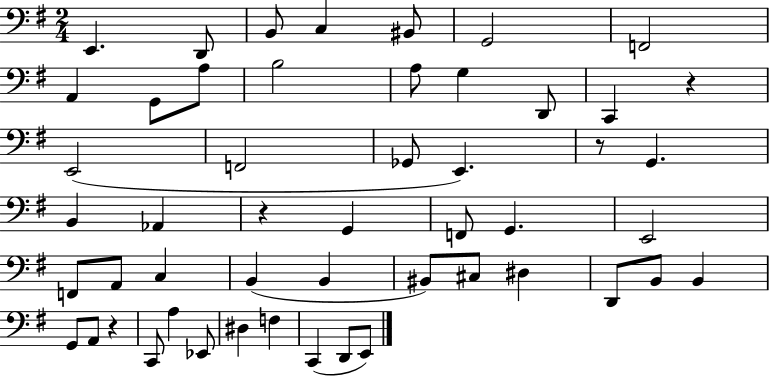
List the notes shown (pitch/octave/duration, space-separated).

E2/q. D2/e B2/e C3/q B#2/e G2/h F2/h A2/q G2/e A3/e B3/h A3/e G3/q D2/e C2/q R/q E2/h F2/h Gb2/e E2/q. R/e G2/q. B2/q Ab2/q R/q G2/q F2/e G2/q. E2/h F2/e A2/e C3/q B2/q B2/q B#2/e C#3/e D#3/q D2/e B2/e B2/q G2/e A2/e R/q C2/e A3/q Eb2/e D#3/q F3/q C2/q D2/e E2/e